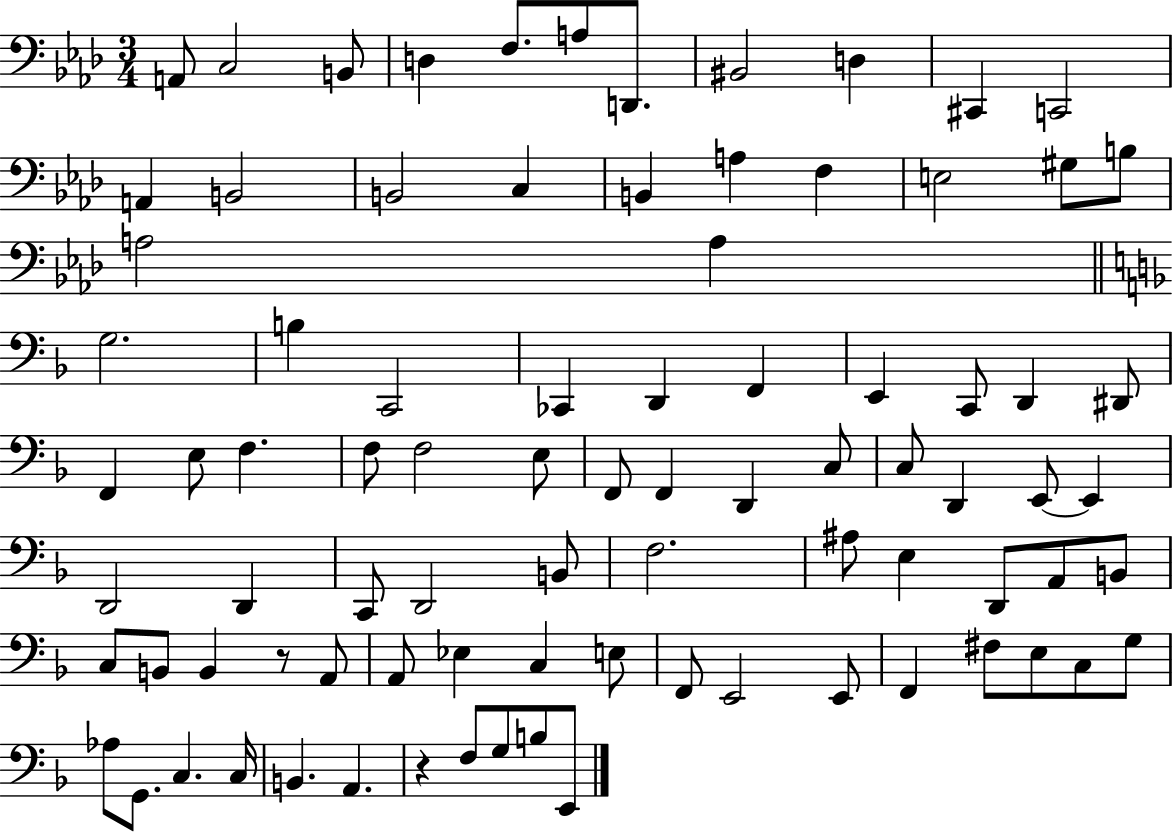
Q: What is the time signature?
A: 3/4